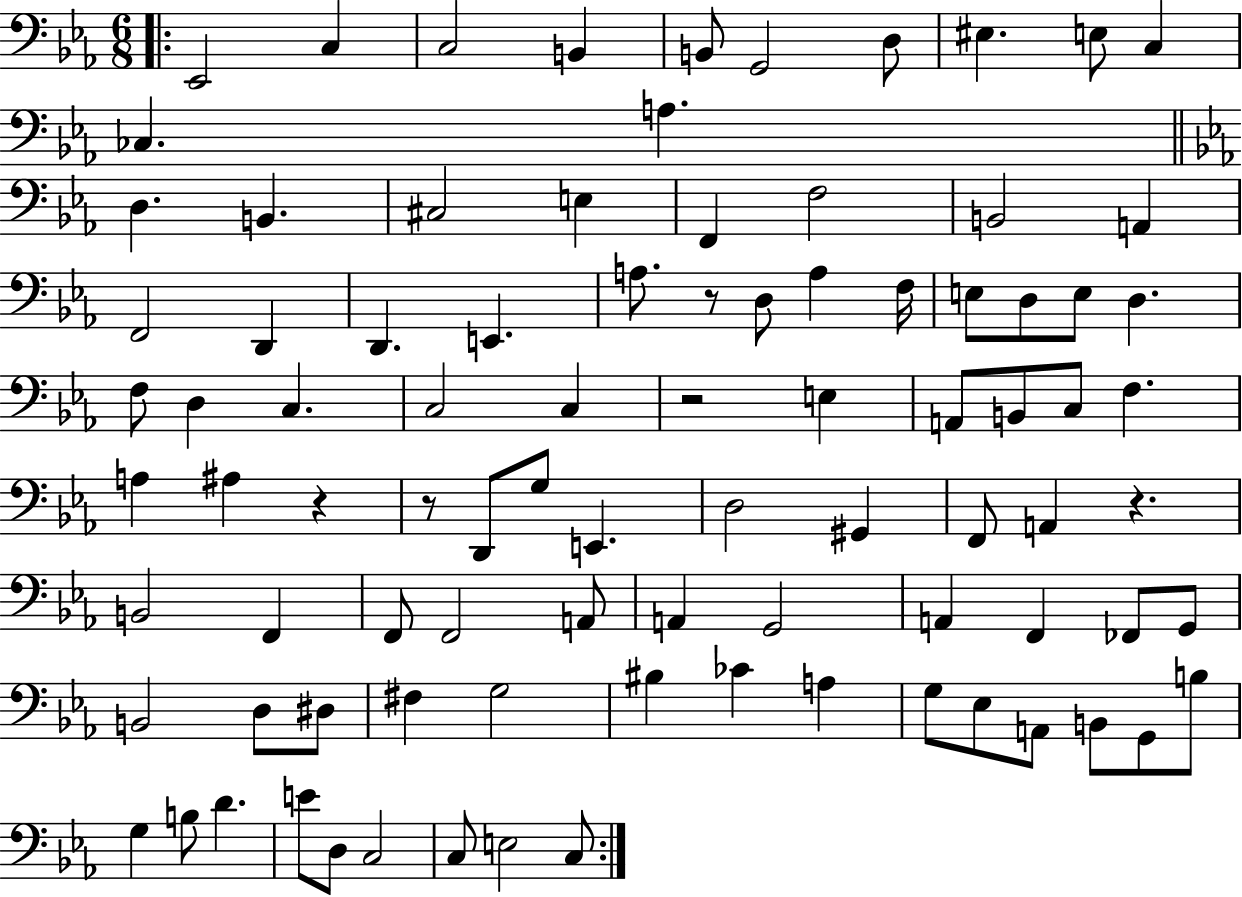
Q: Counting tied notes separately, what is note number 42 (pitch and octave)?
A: F3